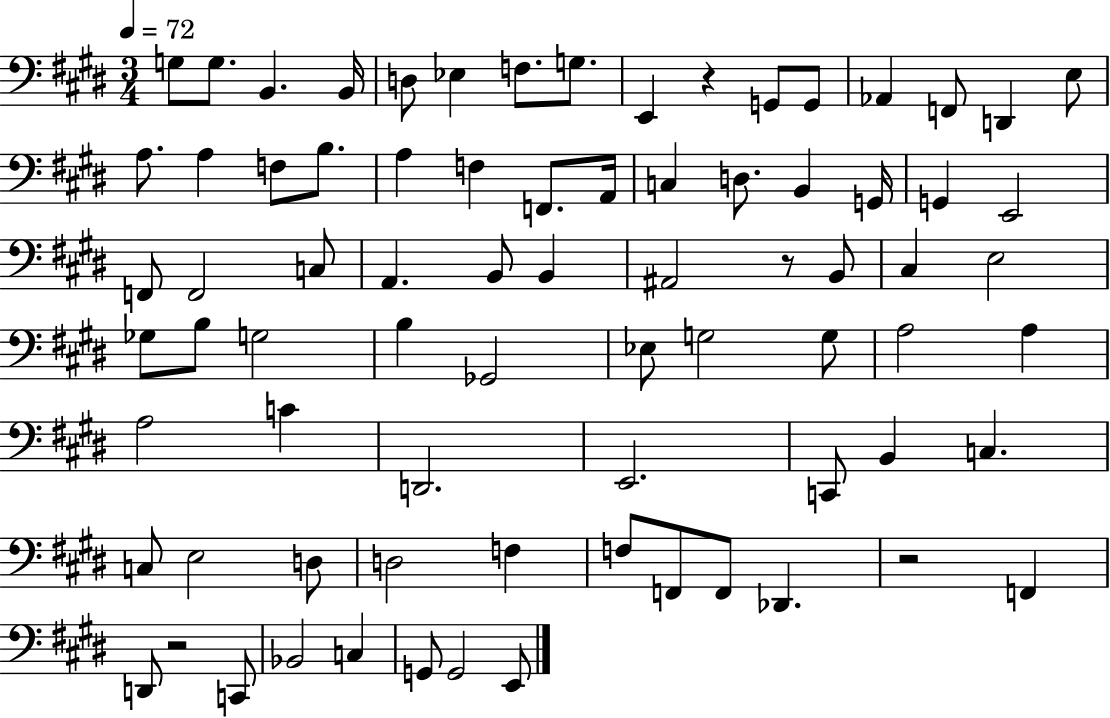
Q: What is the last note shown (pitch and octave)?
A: E2